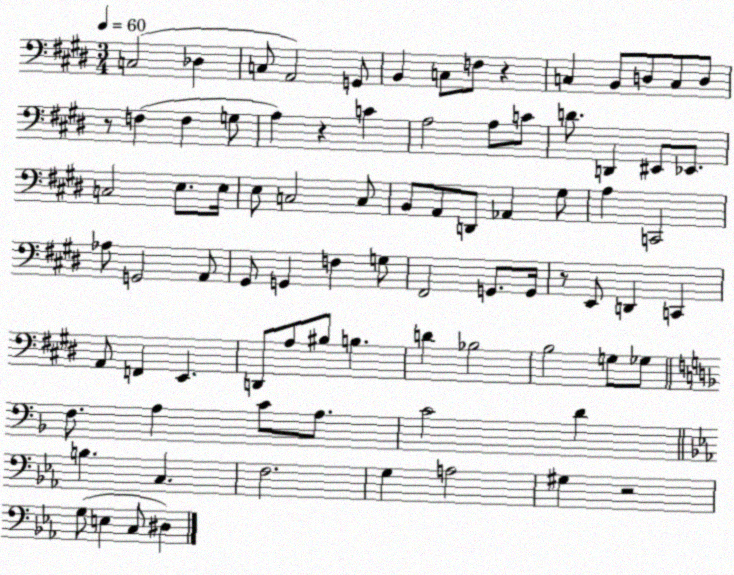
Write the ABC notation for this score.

X:1
T:
M:3/4
L:1/8
Q:1/4=60
K:E clef=bass
(=C,4 _D,2 | =C, A,,4) =G,, | B,,2 =C, =F, z2 | =C,2 B,, =D, =C, =D, |
z (=F,2 =F,2 =G, | A,2) z2 =C2 | A,4 A, =C | =D3/2 =D,,2 ^E,, _E,,3/2 |
=C,4 E,3/2 E,/2 | E, =C,4 =C, | B,, A,, =D,, _A,,2 G, | A,2 =C,,4 |
_A, =G,,4 =A,, | G,, =G,,2 =F,2 =G, | F,,4 =G,,3/2 =G,,/2 | z E,, =D,,2 =C,,2 |
A,, =F,,2 E,,3 | =D,, A, ^B, =B,3 | =D2 _B,4 | B,4 =G, _G, ||
K:F clef=bass
F,3/2 A,2 C A,3/2 | C4 D2 ||
K:Eb clef=bass
=B,3 C,3 | F,6 | G,2 =A,4 | ^G,2 z4 |
(G, =E,2 C, ^D,2) |]